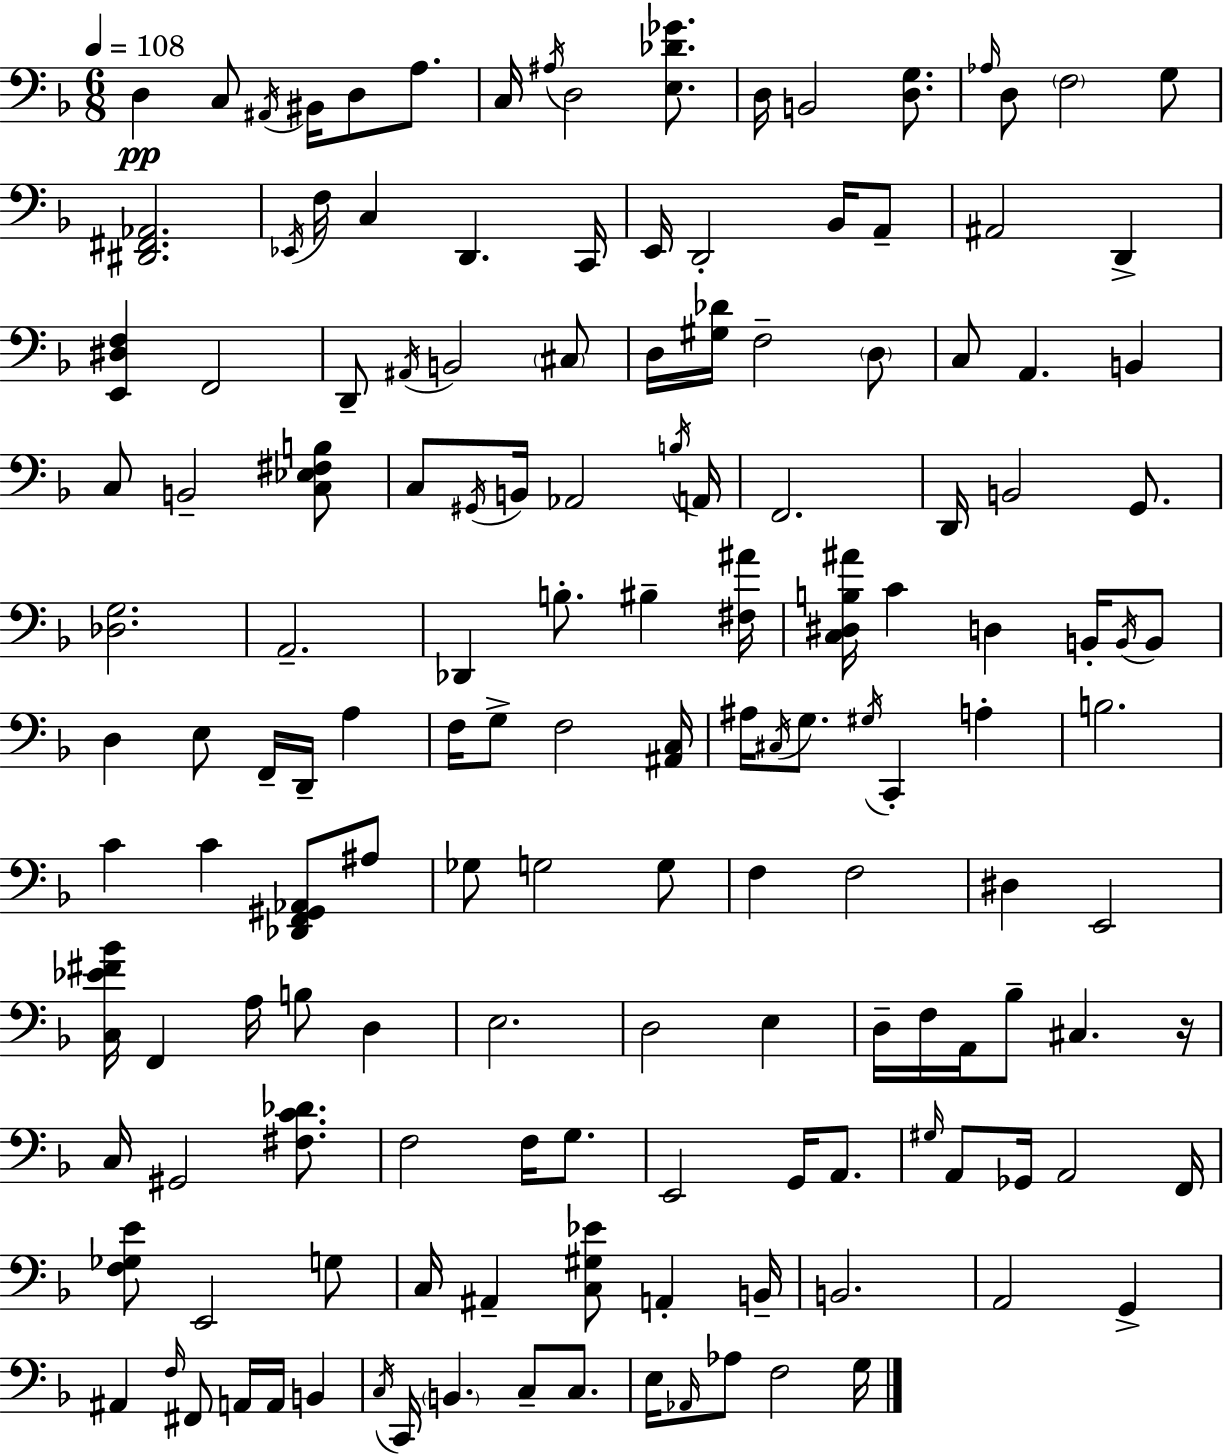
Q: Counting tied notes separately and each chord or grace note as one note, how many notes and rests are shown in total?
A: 149